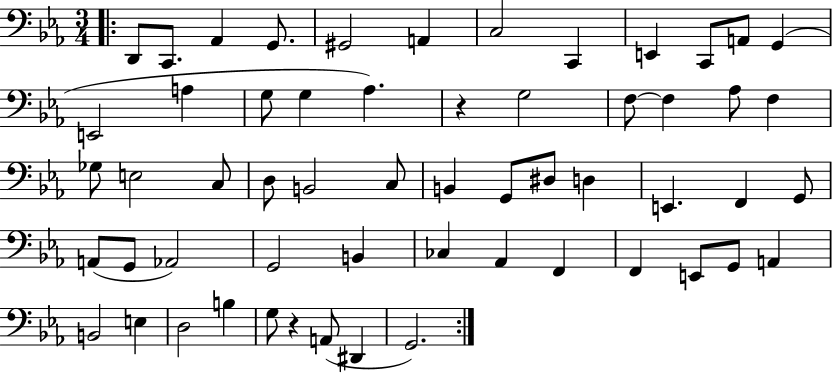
{
  \clef bass
  \numericTimeSignature
  \time 3/4
  \key ees \major
  \repeat volta 2 { \bar ".|:" d,8 c,8. aes,4 g,8. | gis,2 a,4 | c2 c,4 | e,4 c,8 a,8 g,4( | \break e,2 a4 | g8 g4 aes4.) | r4 g2 | f8~ f4 aes8 f4 | \break ges8 e2 c8 | d8 b,2 c8 | b,4 g,8 dis8 d4 | e,4. f,4 g,8 | \break a,8( g,8 aes,2) | g,2 b,4 | ces4 aes,4 f,4 | f,4 e,8 g,8 a,4 | \break b,2 e4 | d2 b4 | g8 r4 a,8( dis,4 | g,2.) | \break }
}